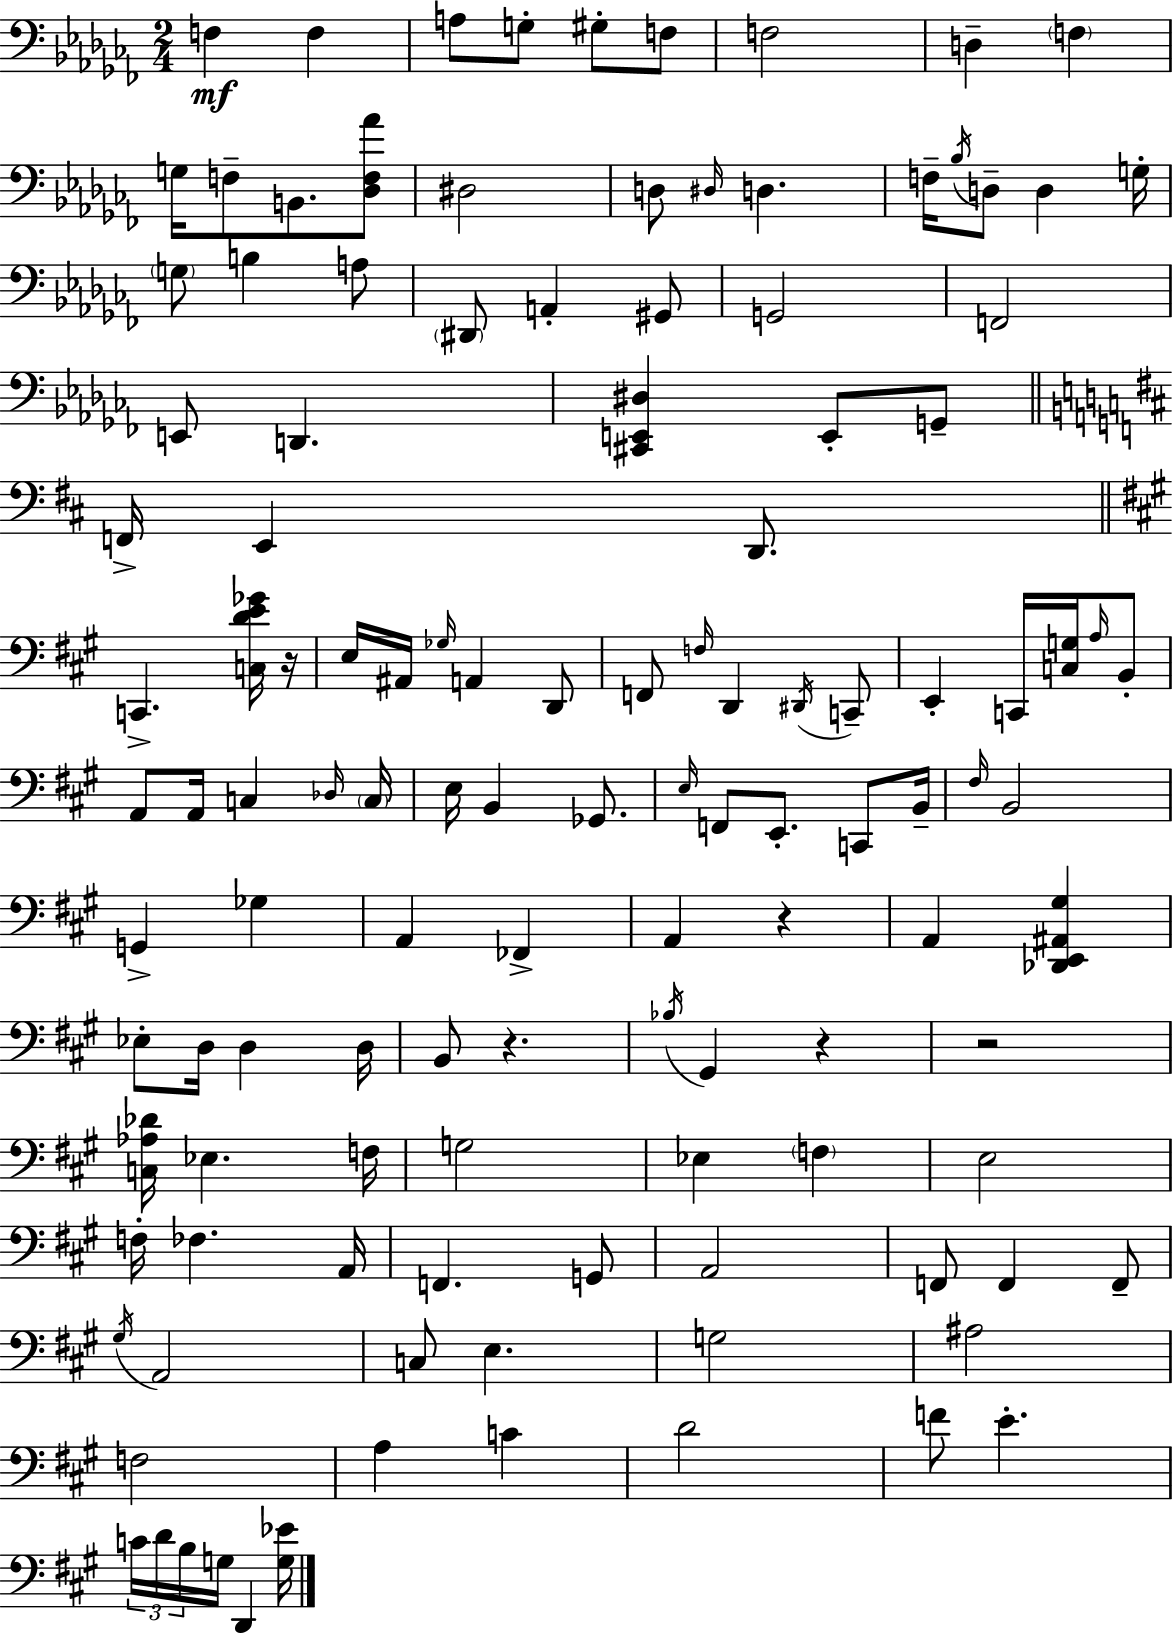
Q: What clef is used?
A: bass